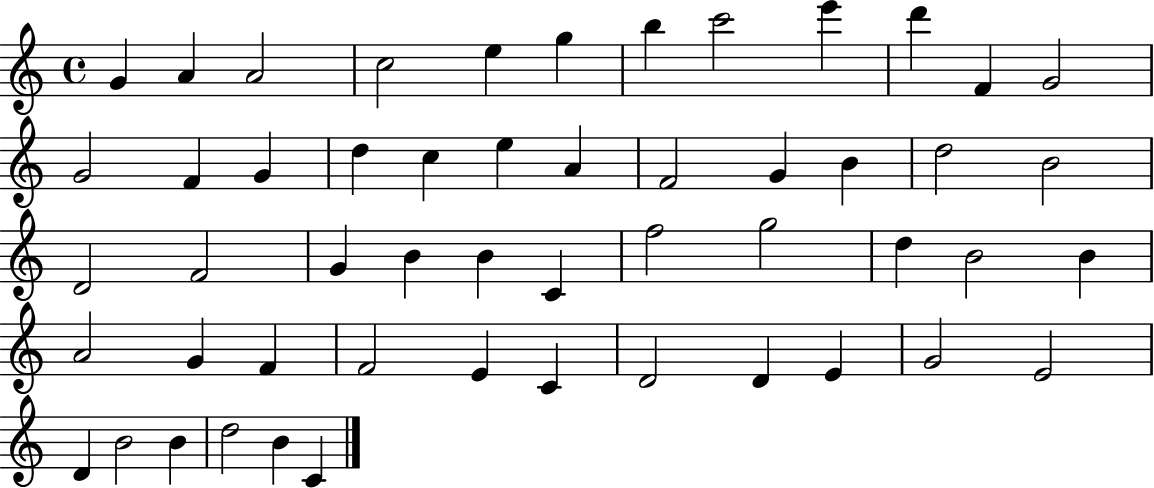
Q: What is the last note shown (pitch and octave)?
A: C4